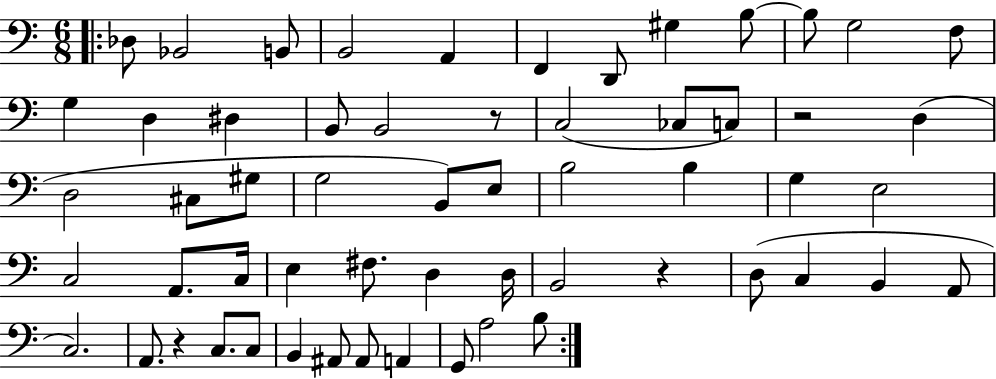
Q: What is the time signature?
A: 6/8